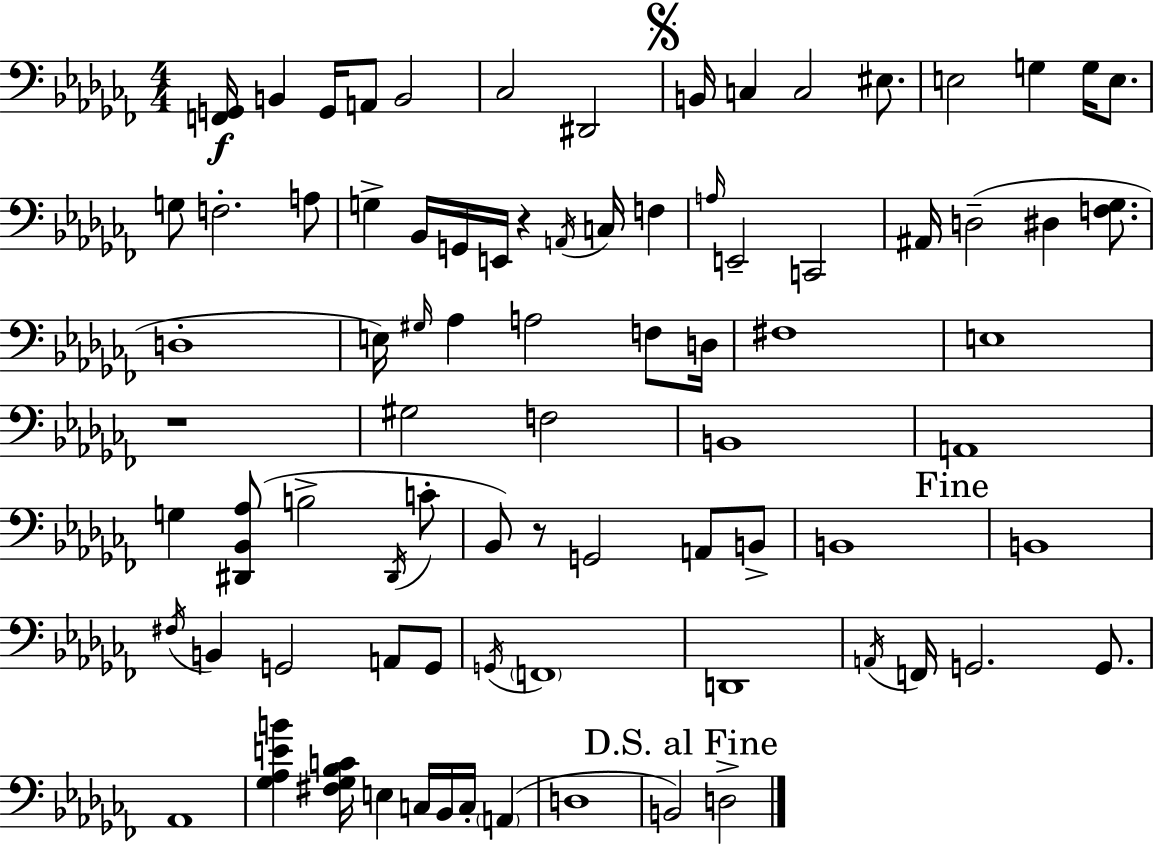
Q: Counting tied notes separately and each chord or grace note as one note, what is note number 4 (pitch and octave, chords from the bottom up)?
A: A2